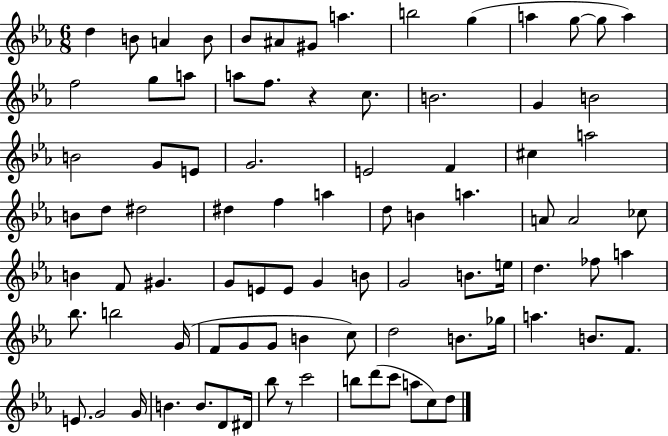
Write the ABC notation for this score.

X:1
T:
M:6/8
L:1/8
K:Eb
d2 =B =A2 =B | B ^A ^G =a3 | =b4 (g2 | =a2 g- g =a2) |
f4 g =a | =a f3/2 z2 c3/2 | =B6 | G2 =B4 |
=B4 G =E | G6 | =E4 F2 | ^c2 =a4 |
=B d ^d4 | ^d2 f2 =a2 | d =B2 =a3 | =A =A4 _c |
=B2 F ^G3 | G =E =E G2 =B | G4 =B3/2 =e/2 | d3 _f =a2 |
b3/2 =b4 (G/2 | F G G =B2 c) | d4 =B3/2 _g/2 | =a3 =B3/2 F3/2 |
=E3/2 G4 G/2 | =B3 =B3/2 D ^D/2 | b z c'4 | =b (d' c' =a c) d |]